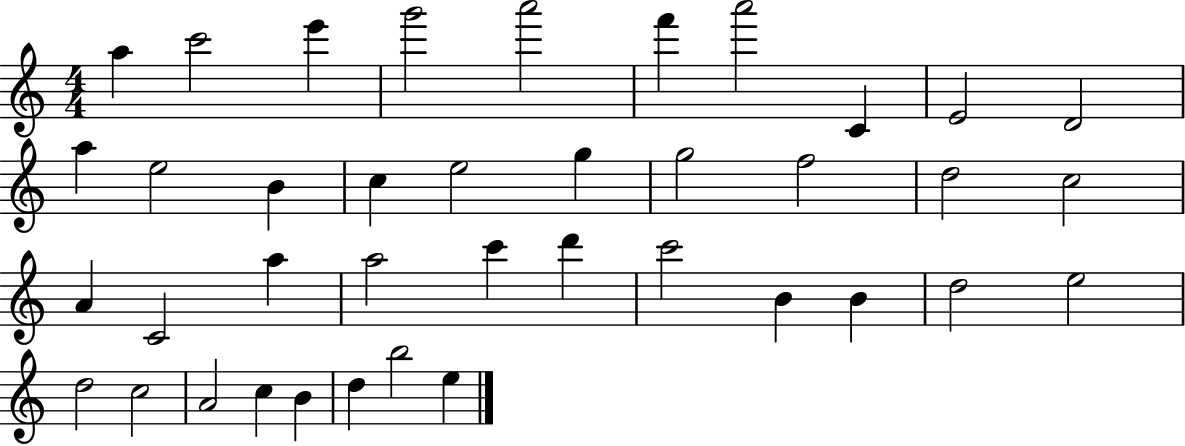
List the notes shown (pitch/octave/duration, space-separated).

A5/q C6/h E6/q G6/h A6/h F6/q A6/h C4/q E4/h D4/h A5/q E5/h B4/q C5/q E5/h G5/q G5/h F5/h D5/h C5/h A4/q C4/h A5/q A5/h C6/q D6/q C6/h B4/q B4/q D5/h E5/h D5/h C5/h A4/h C5/q B4/q D5/q B5/h E5/q